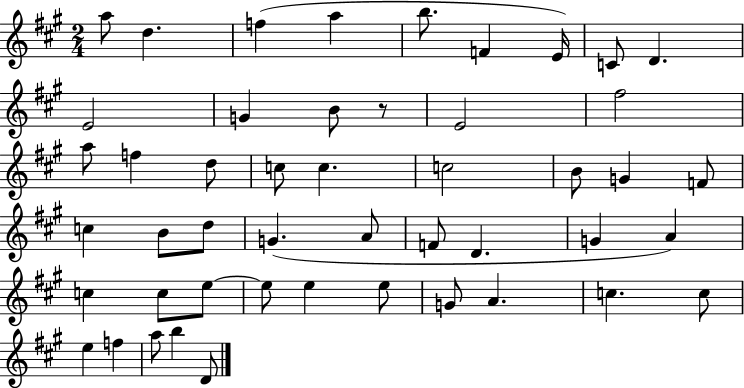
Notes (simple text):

A5/e D5/q. F5/q A5/q B5/e. F4/q E4/s C4/e D4/q. E4/h G4/q B4/e R/e E4/h F#5/h A5/e F5/q D5/e C5/e C5/q. C5/h B4/e G4/q F4/e C5/q B4/e D5/e G4/q. A4/e F4/e D4/q. G4/q A4/q C5/q C5/e E5/e E5/e E5/q E5/e G4/e A4/q. C5/q. C5/e E5/q F5/q A5/e B5/q D4/e